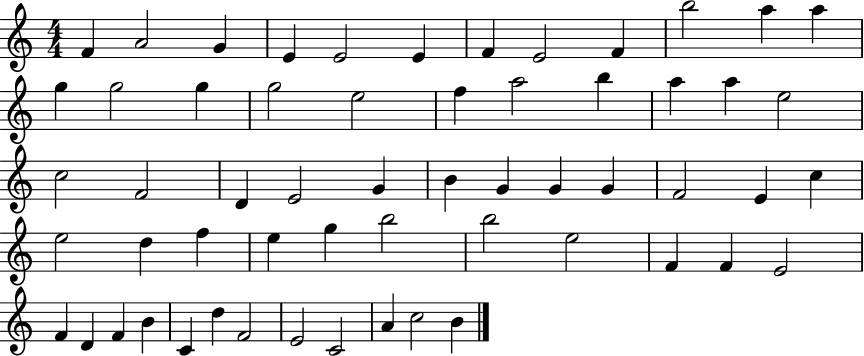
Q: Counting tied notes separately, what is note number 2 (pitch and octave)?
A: A4